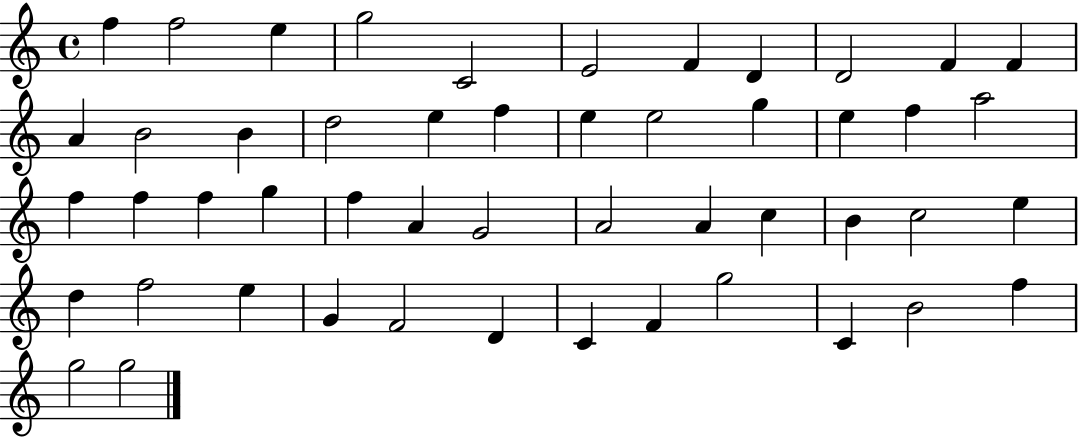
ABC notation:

X:1
T:
M:C
L:1/8
K:C
f2 f4 e2 | g4 C4 | E4 F2 D2 | D4 F2 F2 |
A2 B4 B2 | d4 e2 f2 | e2 e4 g2 | e2 f2 a4 |
f2 f2 f2 g2 | f2 A2 G4 | A4 A2 c2 | B2 c4 e2 |
d2 f4 e2 | G2 F4 D2 | C2 F2 g4 | C2 B4 f2 |
g4 g4 |]